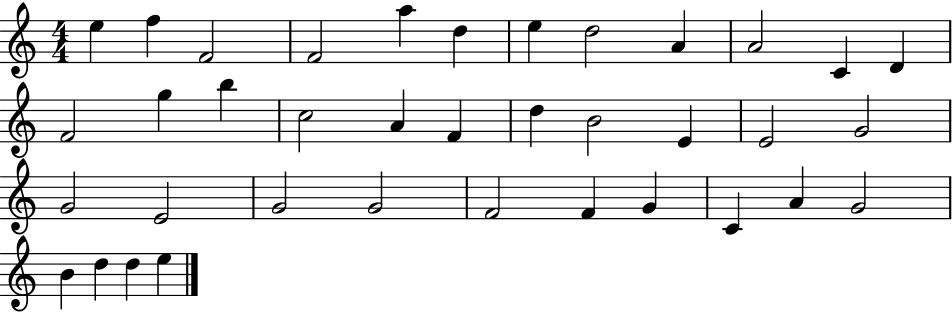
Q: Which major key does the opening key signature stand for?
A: C major